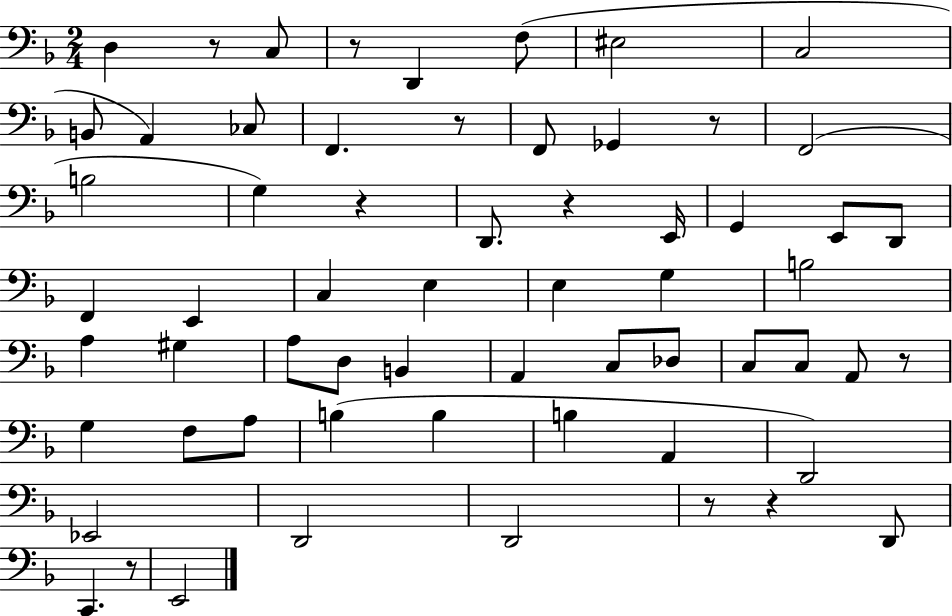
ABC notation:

X:1
T:
M:2/4
L:1/8
K:F clef=bass
D,2 z C, | z D,,2 (F, | ^E,4 | C,4 |
=B,, A,,2) _C, | F,,3 z | F,, _G,,2 z | (F,,4 |
=B,4 | G,2) z2 | D,,3/2 z2 E,,/2 | G,,2 E,, D,, |
F,,2 E,,2 | C,2 E,2 | E,2 G,2 | =B,4 |
A,2 ^G,2 | A, D, =B,,2 | A,,2 C, _D, | C, C, A,, z |
G,2 F, A, | (=B,2 =B,2 | =B,2 A,,2 | D,,4) |
_E,,4 | D,,4 | D,,4 | z z2 D,, |
C,,3 z | E,,4 |]